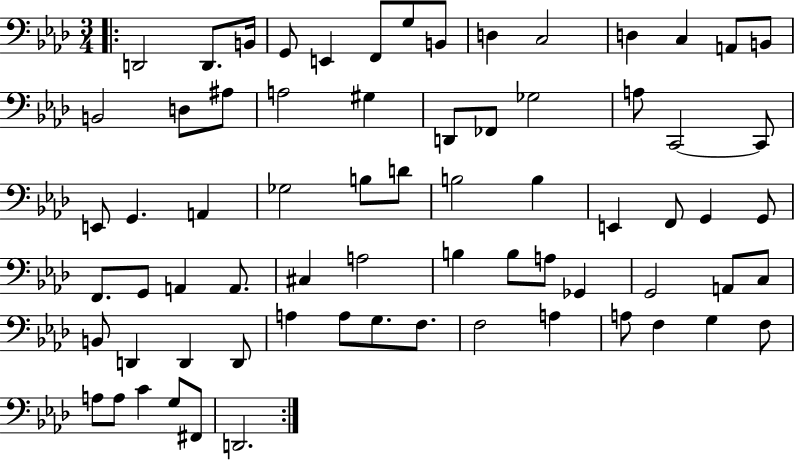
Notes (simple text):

D2/h D2/e. B2/s G2/e E2/q F2/e G3/e B2/e D3/q C3/h D3/q C3/q A2/e B2/e B2/h D3/e A#3/e A3/h G#3/q D2/e Fb2/e Gb3/h A3/e C2/h C2/e E2/e G2/q. A2/q Gb3/h B3/e D4/e B3/h B3/q E2/q F2/e G2/q G2/e F2/e. G2/e A2/q A2/e. C#3/q A3/h B3/q B3/e A3/e Gb2/q G2/h A2/e C3/e B2/e D2/q D2/q D2/e A3/q A3/e G3/e. F3/e. F3/h A3/q A3/e F3/q G3/q F3/e A3/e A3/e C4/q G3/e F#2/e D2/h.